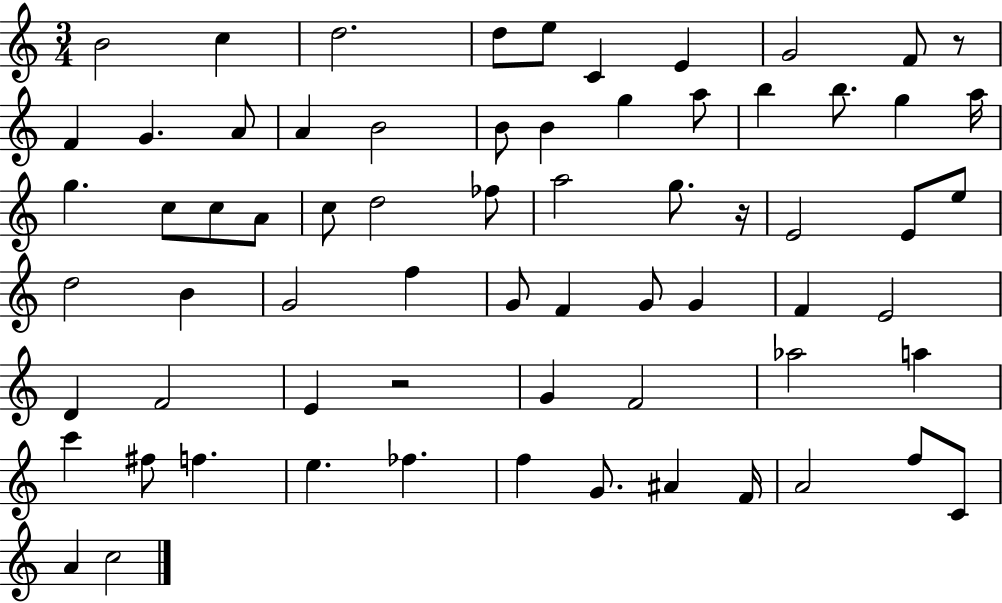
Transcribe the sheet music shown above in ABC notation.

X:1
T:
M:3/4
L:1/8
K:C
B4 c2 | d6 | d e C2 E2 | G4 F z |
F2 G3 A | A2 B4 | B B2 g2 a | b2 b3/2 g2 a/2 |
g3 c c A | c d4 _f | a4 g3/2 z/2 | E4 E e |
d4 B2 | G4 f2 | G F2 G G2 | F2 E4 |
D2 F4 | E2 z4 | G2 F4 | _a4 =a2 |
c'2 ^f =f3 | e3 _f3 | f2 G3/2 ^A2 F/2 | A4 f C |
A2 c4 |]